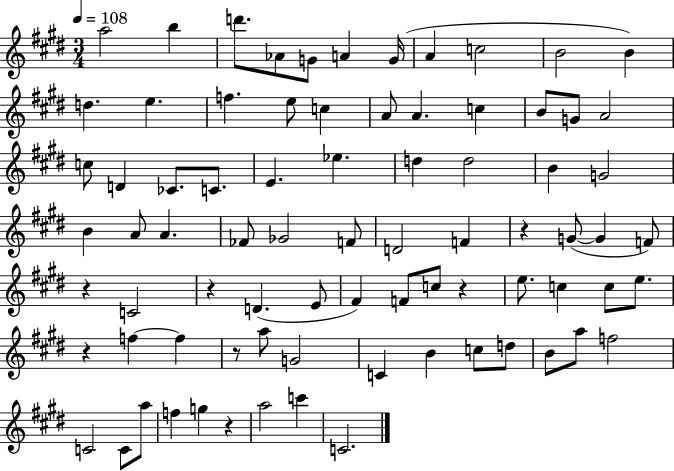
{
  \clef treble
  \numericTimeSignature
  \time 3/4
  \key e \major
  \tempo 4 = 108
  a''2 b''4 | d'''8. aes'8 g'8 a'4 g'16( | a'4 c''2 | b'2 b'4) | \break d''4. e''4. | f''4. e''8 c''4 | a'8 a'4. c''4 | b'8 g'8 a'2 | \break c''8 d'4 ces'8. c'8. | e'4. ees''4. | d''4 d''2 | b'4 g'2 | \break b'4 a'8 a'4. | fes'8 ges'2 f'8 | d'2 f'4 | r4 g'8~( g'4 f'8) | \break r4 c'2 | r4 d'4.( e'8 | fis'4) f'8 c''8 r4 | e''8. c''4 c''8 e''8. | \break r4 f''4~ f''4 | r8 a''8 g'2 | c'4 b'4 c''8 d''8 | b'8 a''8 f''2 | \break c'2 c'8 a''8 | f''4 g''4 r4 | a''2 c'''4 | c'2. | \break \bar "|."
}